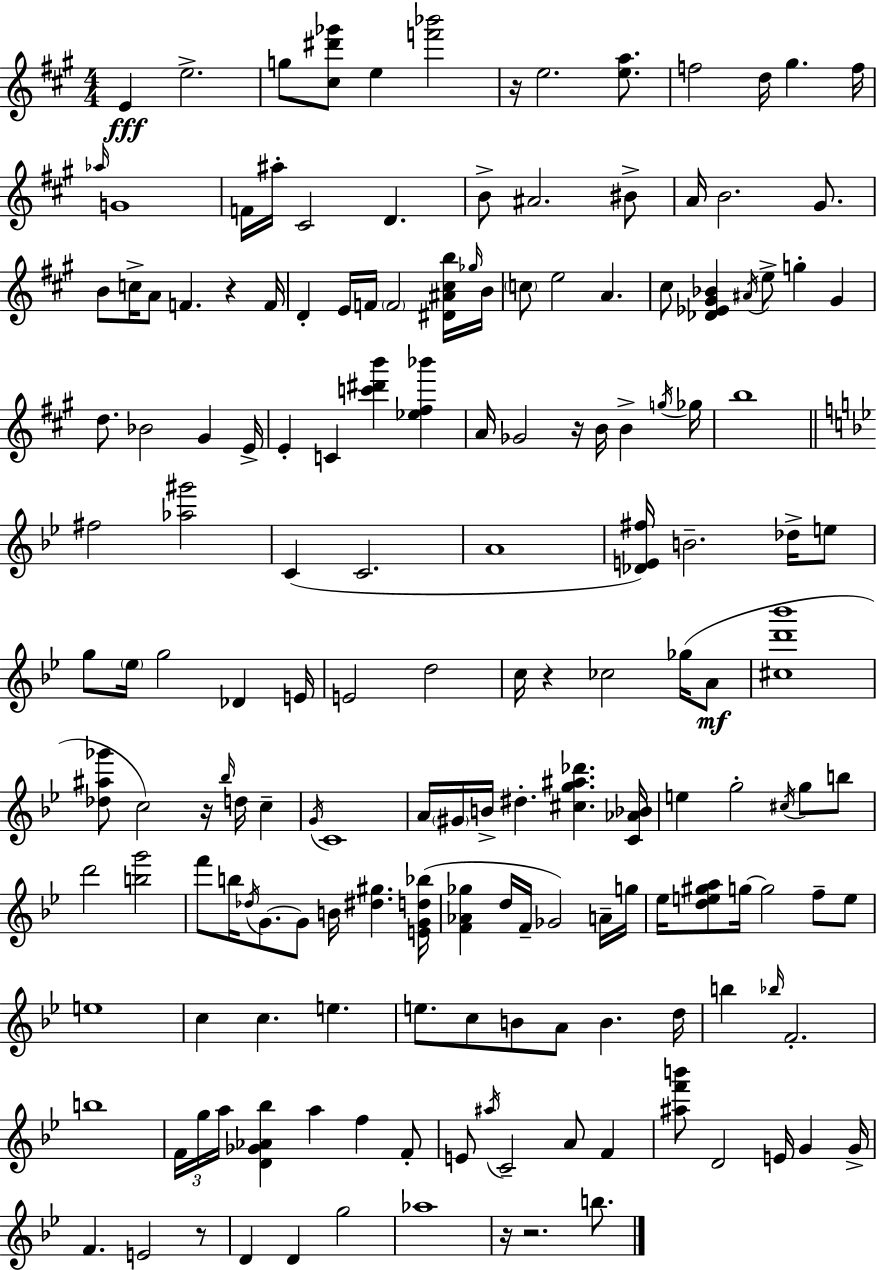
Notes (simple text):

E4/q E5/h. G5/e [C#5,D#6,Gb6]/e E5/q [F6,Bb6]/h R/s E5/h. [E5,A5]/e. F5/h D5/s G#5/q. F5/s {Ab5/s} G4/w F4/s A#5/s C#4/h D4/q. B4/e A#4/h. B#4/e A4/s B4/h. G#4/e. B4/e C5/s A4/e F4/q. R/q F4/s D4/q E4/s F4/s F4/h [D#4,A#4,C#5,B5]/s {Gb5/s} B4/s C5/e E5/h A4/q. C#5/e [Db4,Eb4,G#4,Bb4]/q {A#4/s} E5/e G5/q G#4/q D5/e. Bb4/h G#4/q E4/s E4/q C4/q [C6,D#6,B6]/q [Eb5,F#5,Bb6]/q A4/s Gb4/h R/s B4/s B4/q {G5/s} Gb5/s B5/w F#5/h [Ab5,G#6]/h C4/q C4/h. A4/w [Db4,E4,F#5]/s B4/h. Db5/s E5/e G5/e Eb5/s G5/h Db4/q E4/s E4/h D5/h C5/s R/q Cb5/h Gb5/s A4/e [C#5,D6,Bb6]/w [Db5,A#5,Gb6]/e C5/h R/s {Bb5/s} D5/s C5/q {G4/s} C4/w A4/s G#4/s B4/s D#5/q. [C#5,G5,A#5,Db6]/q. [C4,Ab4,Bb4]/s E5/q G5/h {C#5/s} G5/e B5/e D6/h [B5,G6]/h F6/e B5/s {Db5/s} G4/e. G4/e B4/s [D#5,G#5]/q. [E4,G4,D5,Bb5]/s [F4,Ab4,Gb5]/q D5/s F4/s Gb4/h A4/s G5/s Eb5/s [D5,E5,G#5,A5]/e G5/s G5/h F5/e E5/e E5/w C5/q C5/q. E5/q. E5/e. C5/e B4/e A4/e B4/q. D5/s B5/q {Bb5/s} F4/h. B5/w 3(F4/s G5/s A5/s) [D4,Gb4,Ab4,Bb5]/q A5/q F5/q F4/e E4/e {A#5/s} C4/h A4/e F4/q [A#5,F6,B6]/e D4/h E4/s G4/q G4/s F4/q. E4/h R/e D4/q D4/q G5/h Ab5/w R/s R/h. B5/e.